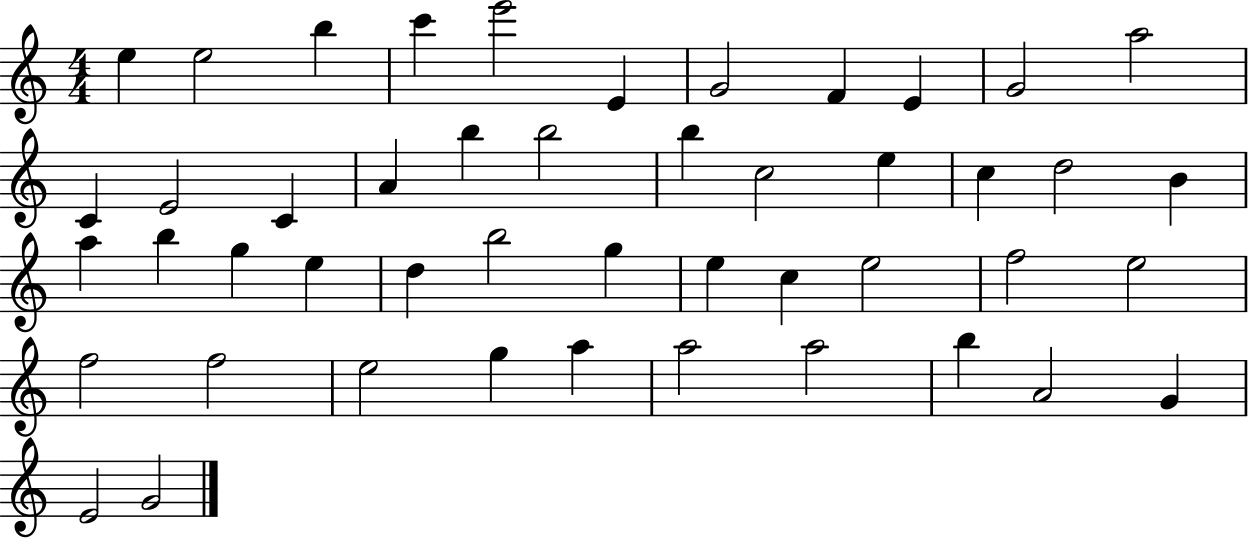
X:1
T:
M:4/4
L:1/8
K:C
e2 e4 b2 | c'2 e'4 E2 | G4 F2 E2 | G4 a4 |
C2 E4 C2 | A2 b2 b4 | b2 c4 e2 | c2 d4 B2 |
a2 b2 g2 e2 | d2 b4 g2 | e2 c2 e4 | f4 e4 |
f4 f4 | e4 g2 a2 | a4 a4 | b2 A4 G2 |
E4 G4 |]